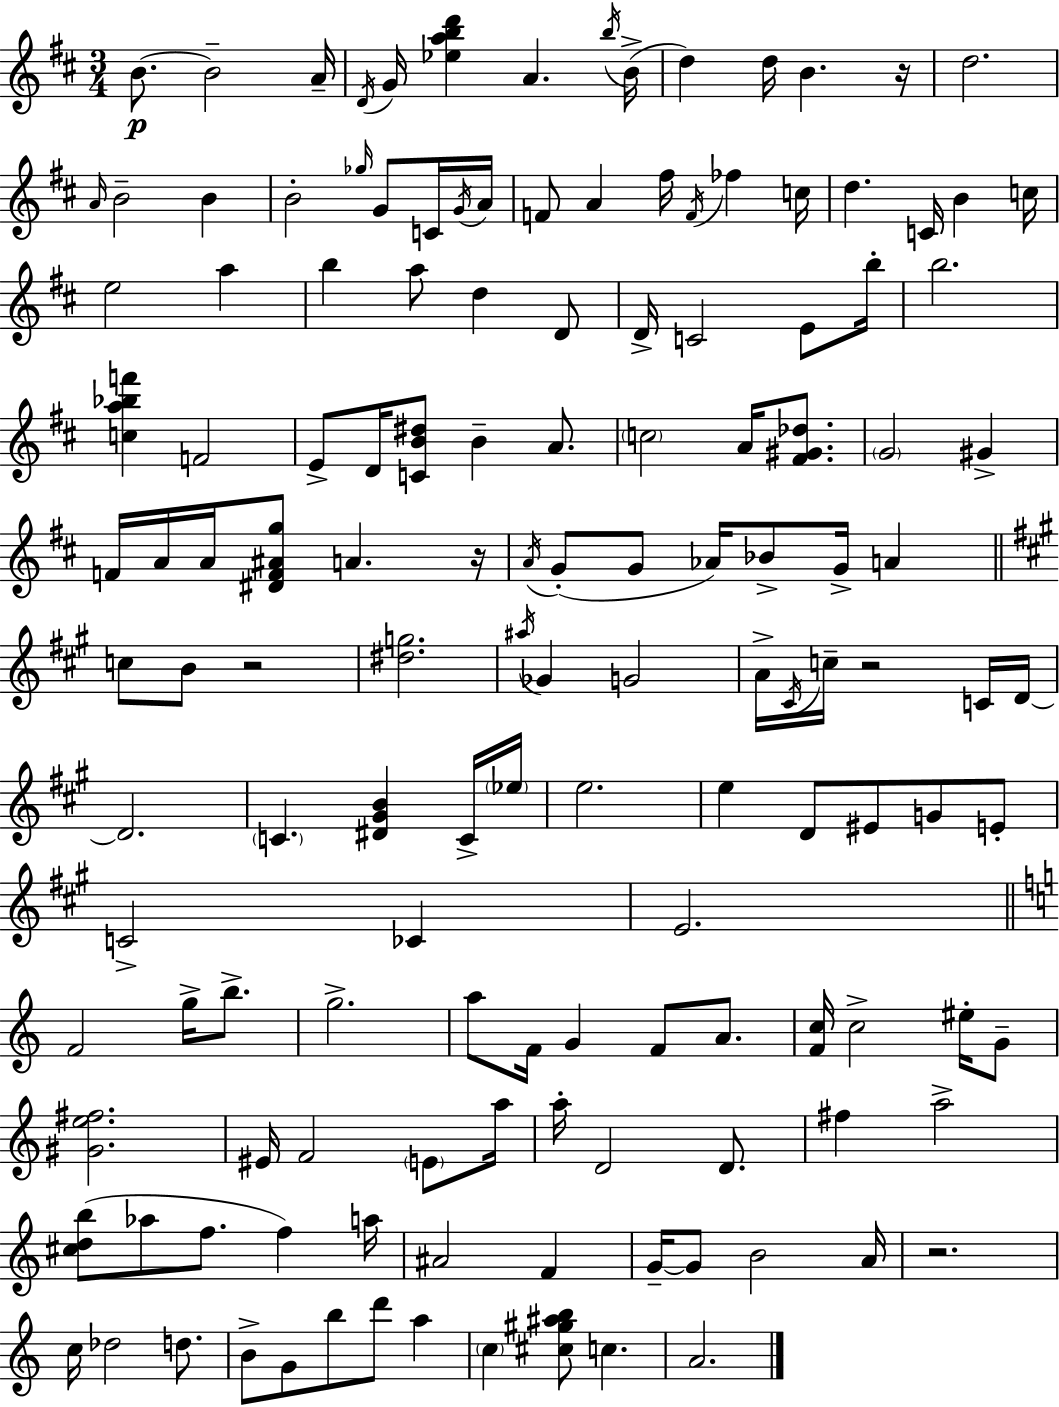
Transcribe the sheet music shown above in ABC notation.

X:1
T:
M:3/4
L:1/8
K:D
!p!B3/2- !tenuto!B4 !tenuto!A/2 | {/D/2} G/2 [_eabd']2 A3 {/b/2} (!accent!B/2 | d2) d/2 B3 z/2 | d6 |
{A/2} !tenuto!B4 B2 | .B4 {_g/2} =G =C/2 {/=G/2} A/2 | =F A2 ^f/2 {/=F/2} _f2 =c/2 | d3 =C/2 B2 =c/2 |
e4 a2 | b2 a d2 D | !accent!D/2 =C4 E .b/2 | b6 |
[=ca_b=f']2 =F4 | !accent!E D/2 [=CB^d] !tenuto!B2 A3/2 | =c4 A/2 [F^G_d]3/2 | G4 !accent!^G2 |
=F/2 A/2 A/2 [^D=F^Ag] =A3 z/2 | {/A/2} (.G G _A/2) !accent!_B !accent!G/2 =A2 ||
K:A
=c B z4 | [^d=g]6 | {/^a/2} _G2 =G4 | !accent!A/2 {/C/2} !tenuto!=c/2 z4 =C/2 D/2- |
D6 | =C3 [^DGB]2 !accent!=C/2 _e/2 | e6 | e2 D ^E =G .=E |
!accent!=C4 _C2 | E6 ||
K:C
F4 !accent!g/2 !accent!b3/2 | !accent!g6 | a F/2 G2 F A3/2 | [Fc]/2 !accent!c4 .^e/2 !tenuto!G |
[^Ge^f]6 | ^E/2 F4 =E a/2 | .a/2 D4 D3/2 | ^f2 !accent!a4 |
([^cdb] _a f3/2 f2) =a/2 | ^A4 F2 | !tenuto!G/2- G B4 A/2 | z6 |
c/2 _d4 =d3/2 | !accent!B G b d' a2 | c2 [^c^g^ab] =c3 | A6 |]